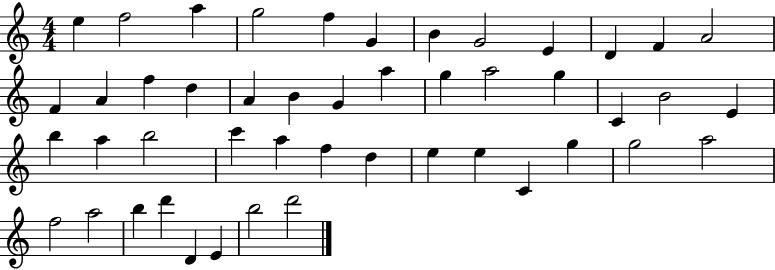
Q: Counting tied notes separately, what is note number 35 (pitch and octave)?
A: E5